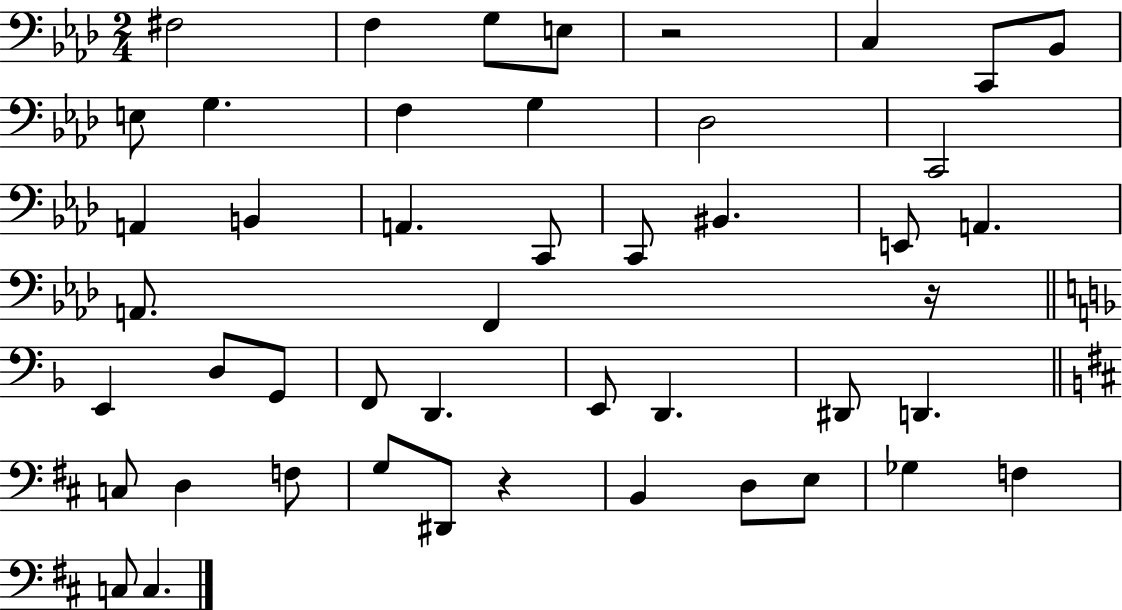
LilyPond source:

{
  \clef bass
  \numericTimeSignature
  \time 2/4
  \key aes \major
  fis2 | f4 g8 e8 | r2 | c4 c,8 bes,8 | \break e8 g4. | f4 g4 | des2 | c,2 | \break a,4 b,4 | a,4. c,8 | c,8 bis,4. | e,8 a,4. | \break a,8. f,4 r16 | \bar "||" \break \key d \minor e,4 d8 g,8 | f,8 d,4. | e,8 d,4. | dis,8 d,4. | \break \bar "||" \break \key b \minor c8 d4 f8 | g8 dis,8 r4 | b,4 d8 e8 | ges4 f4 | \break c8 c4. | \bar "|."
}